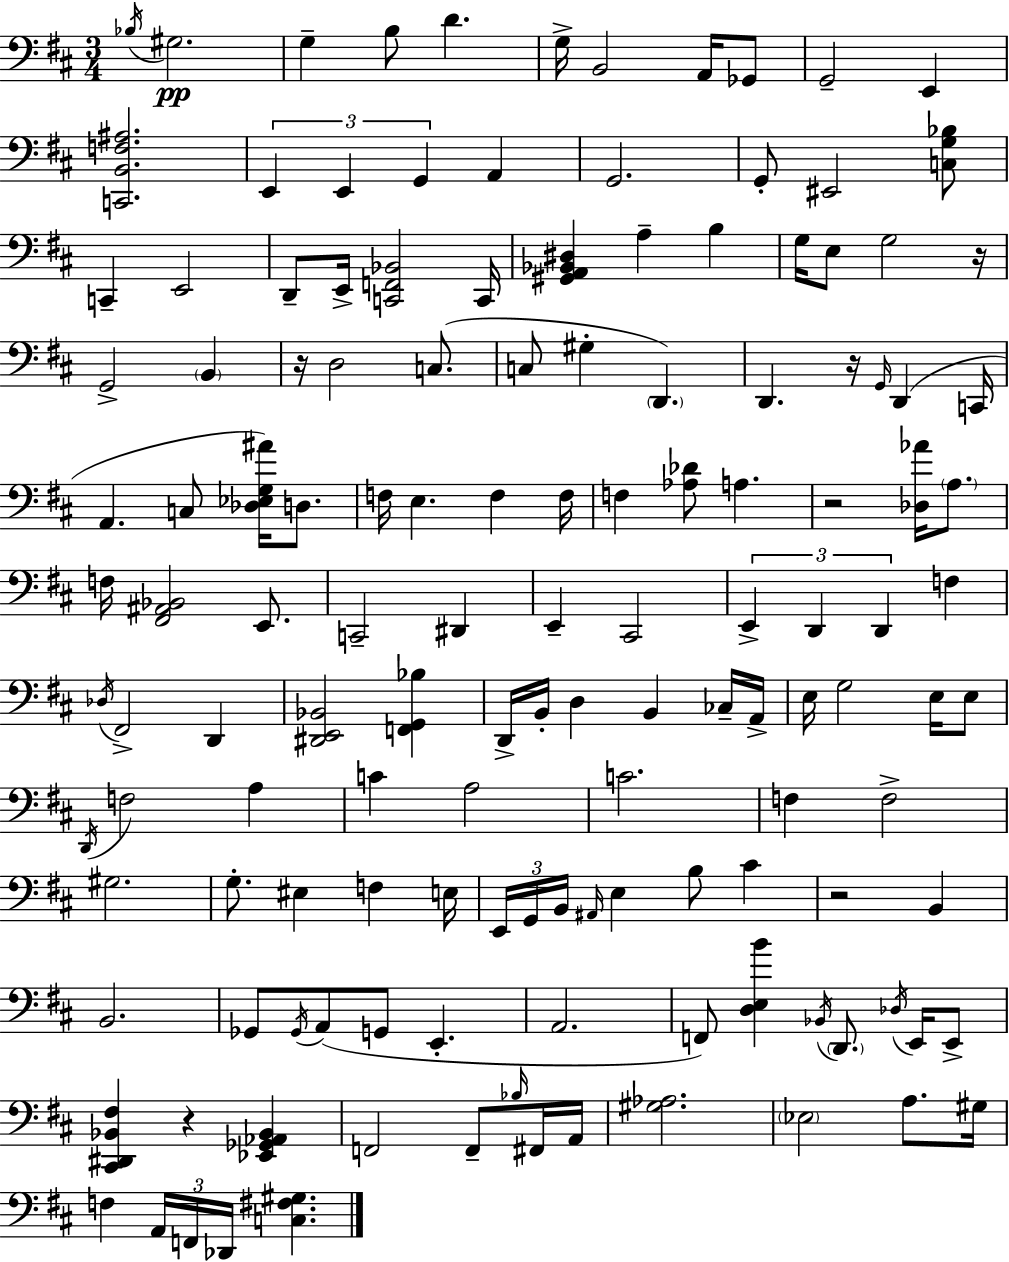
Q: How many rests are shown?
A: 6